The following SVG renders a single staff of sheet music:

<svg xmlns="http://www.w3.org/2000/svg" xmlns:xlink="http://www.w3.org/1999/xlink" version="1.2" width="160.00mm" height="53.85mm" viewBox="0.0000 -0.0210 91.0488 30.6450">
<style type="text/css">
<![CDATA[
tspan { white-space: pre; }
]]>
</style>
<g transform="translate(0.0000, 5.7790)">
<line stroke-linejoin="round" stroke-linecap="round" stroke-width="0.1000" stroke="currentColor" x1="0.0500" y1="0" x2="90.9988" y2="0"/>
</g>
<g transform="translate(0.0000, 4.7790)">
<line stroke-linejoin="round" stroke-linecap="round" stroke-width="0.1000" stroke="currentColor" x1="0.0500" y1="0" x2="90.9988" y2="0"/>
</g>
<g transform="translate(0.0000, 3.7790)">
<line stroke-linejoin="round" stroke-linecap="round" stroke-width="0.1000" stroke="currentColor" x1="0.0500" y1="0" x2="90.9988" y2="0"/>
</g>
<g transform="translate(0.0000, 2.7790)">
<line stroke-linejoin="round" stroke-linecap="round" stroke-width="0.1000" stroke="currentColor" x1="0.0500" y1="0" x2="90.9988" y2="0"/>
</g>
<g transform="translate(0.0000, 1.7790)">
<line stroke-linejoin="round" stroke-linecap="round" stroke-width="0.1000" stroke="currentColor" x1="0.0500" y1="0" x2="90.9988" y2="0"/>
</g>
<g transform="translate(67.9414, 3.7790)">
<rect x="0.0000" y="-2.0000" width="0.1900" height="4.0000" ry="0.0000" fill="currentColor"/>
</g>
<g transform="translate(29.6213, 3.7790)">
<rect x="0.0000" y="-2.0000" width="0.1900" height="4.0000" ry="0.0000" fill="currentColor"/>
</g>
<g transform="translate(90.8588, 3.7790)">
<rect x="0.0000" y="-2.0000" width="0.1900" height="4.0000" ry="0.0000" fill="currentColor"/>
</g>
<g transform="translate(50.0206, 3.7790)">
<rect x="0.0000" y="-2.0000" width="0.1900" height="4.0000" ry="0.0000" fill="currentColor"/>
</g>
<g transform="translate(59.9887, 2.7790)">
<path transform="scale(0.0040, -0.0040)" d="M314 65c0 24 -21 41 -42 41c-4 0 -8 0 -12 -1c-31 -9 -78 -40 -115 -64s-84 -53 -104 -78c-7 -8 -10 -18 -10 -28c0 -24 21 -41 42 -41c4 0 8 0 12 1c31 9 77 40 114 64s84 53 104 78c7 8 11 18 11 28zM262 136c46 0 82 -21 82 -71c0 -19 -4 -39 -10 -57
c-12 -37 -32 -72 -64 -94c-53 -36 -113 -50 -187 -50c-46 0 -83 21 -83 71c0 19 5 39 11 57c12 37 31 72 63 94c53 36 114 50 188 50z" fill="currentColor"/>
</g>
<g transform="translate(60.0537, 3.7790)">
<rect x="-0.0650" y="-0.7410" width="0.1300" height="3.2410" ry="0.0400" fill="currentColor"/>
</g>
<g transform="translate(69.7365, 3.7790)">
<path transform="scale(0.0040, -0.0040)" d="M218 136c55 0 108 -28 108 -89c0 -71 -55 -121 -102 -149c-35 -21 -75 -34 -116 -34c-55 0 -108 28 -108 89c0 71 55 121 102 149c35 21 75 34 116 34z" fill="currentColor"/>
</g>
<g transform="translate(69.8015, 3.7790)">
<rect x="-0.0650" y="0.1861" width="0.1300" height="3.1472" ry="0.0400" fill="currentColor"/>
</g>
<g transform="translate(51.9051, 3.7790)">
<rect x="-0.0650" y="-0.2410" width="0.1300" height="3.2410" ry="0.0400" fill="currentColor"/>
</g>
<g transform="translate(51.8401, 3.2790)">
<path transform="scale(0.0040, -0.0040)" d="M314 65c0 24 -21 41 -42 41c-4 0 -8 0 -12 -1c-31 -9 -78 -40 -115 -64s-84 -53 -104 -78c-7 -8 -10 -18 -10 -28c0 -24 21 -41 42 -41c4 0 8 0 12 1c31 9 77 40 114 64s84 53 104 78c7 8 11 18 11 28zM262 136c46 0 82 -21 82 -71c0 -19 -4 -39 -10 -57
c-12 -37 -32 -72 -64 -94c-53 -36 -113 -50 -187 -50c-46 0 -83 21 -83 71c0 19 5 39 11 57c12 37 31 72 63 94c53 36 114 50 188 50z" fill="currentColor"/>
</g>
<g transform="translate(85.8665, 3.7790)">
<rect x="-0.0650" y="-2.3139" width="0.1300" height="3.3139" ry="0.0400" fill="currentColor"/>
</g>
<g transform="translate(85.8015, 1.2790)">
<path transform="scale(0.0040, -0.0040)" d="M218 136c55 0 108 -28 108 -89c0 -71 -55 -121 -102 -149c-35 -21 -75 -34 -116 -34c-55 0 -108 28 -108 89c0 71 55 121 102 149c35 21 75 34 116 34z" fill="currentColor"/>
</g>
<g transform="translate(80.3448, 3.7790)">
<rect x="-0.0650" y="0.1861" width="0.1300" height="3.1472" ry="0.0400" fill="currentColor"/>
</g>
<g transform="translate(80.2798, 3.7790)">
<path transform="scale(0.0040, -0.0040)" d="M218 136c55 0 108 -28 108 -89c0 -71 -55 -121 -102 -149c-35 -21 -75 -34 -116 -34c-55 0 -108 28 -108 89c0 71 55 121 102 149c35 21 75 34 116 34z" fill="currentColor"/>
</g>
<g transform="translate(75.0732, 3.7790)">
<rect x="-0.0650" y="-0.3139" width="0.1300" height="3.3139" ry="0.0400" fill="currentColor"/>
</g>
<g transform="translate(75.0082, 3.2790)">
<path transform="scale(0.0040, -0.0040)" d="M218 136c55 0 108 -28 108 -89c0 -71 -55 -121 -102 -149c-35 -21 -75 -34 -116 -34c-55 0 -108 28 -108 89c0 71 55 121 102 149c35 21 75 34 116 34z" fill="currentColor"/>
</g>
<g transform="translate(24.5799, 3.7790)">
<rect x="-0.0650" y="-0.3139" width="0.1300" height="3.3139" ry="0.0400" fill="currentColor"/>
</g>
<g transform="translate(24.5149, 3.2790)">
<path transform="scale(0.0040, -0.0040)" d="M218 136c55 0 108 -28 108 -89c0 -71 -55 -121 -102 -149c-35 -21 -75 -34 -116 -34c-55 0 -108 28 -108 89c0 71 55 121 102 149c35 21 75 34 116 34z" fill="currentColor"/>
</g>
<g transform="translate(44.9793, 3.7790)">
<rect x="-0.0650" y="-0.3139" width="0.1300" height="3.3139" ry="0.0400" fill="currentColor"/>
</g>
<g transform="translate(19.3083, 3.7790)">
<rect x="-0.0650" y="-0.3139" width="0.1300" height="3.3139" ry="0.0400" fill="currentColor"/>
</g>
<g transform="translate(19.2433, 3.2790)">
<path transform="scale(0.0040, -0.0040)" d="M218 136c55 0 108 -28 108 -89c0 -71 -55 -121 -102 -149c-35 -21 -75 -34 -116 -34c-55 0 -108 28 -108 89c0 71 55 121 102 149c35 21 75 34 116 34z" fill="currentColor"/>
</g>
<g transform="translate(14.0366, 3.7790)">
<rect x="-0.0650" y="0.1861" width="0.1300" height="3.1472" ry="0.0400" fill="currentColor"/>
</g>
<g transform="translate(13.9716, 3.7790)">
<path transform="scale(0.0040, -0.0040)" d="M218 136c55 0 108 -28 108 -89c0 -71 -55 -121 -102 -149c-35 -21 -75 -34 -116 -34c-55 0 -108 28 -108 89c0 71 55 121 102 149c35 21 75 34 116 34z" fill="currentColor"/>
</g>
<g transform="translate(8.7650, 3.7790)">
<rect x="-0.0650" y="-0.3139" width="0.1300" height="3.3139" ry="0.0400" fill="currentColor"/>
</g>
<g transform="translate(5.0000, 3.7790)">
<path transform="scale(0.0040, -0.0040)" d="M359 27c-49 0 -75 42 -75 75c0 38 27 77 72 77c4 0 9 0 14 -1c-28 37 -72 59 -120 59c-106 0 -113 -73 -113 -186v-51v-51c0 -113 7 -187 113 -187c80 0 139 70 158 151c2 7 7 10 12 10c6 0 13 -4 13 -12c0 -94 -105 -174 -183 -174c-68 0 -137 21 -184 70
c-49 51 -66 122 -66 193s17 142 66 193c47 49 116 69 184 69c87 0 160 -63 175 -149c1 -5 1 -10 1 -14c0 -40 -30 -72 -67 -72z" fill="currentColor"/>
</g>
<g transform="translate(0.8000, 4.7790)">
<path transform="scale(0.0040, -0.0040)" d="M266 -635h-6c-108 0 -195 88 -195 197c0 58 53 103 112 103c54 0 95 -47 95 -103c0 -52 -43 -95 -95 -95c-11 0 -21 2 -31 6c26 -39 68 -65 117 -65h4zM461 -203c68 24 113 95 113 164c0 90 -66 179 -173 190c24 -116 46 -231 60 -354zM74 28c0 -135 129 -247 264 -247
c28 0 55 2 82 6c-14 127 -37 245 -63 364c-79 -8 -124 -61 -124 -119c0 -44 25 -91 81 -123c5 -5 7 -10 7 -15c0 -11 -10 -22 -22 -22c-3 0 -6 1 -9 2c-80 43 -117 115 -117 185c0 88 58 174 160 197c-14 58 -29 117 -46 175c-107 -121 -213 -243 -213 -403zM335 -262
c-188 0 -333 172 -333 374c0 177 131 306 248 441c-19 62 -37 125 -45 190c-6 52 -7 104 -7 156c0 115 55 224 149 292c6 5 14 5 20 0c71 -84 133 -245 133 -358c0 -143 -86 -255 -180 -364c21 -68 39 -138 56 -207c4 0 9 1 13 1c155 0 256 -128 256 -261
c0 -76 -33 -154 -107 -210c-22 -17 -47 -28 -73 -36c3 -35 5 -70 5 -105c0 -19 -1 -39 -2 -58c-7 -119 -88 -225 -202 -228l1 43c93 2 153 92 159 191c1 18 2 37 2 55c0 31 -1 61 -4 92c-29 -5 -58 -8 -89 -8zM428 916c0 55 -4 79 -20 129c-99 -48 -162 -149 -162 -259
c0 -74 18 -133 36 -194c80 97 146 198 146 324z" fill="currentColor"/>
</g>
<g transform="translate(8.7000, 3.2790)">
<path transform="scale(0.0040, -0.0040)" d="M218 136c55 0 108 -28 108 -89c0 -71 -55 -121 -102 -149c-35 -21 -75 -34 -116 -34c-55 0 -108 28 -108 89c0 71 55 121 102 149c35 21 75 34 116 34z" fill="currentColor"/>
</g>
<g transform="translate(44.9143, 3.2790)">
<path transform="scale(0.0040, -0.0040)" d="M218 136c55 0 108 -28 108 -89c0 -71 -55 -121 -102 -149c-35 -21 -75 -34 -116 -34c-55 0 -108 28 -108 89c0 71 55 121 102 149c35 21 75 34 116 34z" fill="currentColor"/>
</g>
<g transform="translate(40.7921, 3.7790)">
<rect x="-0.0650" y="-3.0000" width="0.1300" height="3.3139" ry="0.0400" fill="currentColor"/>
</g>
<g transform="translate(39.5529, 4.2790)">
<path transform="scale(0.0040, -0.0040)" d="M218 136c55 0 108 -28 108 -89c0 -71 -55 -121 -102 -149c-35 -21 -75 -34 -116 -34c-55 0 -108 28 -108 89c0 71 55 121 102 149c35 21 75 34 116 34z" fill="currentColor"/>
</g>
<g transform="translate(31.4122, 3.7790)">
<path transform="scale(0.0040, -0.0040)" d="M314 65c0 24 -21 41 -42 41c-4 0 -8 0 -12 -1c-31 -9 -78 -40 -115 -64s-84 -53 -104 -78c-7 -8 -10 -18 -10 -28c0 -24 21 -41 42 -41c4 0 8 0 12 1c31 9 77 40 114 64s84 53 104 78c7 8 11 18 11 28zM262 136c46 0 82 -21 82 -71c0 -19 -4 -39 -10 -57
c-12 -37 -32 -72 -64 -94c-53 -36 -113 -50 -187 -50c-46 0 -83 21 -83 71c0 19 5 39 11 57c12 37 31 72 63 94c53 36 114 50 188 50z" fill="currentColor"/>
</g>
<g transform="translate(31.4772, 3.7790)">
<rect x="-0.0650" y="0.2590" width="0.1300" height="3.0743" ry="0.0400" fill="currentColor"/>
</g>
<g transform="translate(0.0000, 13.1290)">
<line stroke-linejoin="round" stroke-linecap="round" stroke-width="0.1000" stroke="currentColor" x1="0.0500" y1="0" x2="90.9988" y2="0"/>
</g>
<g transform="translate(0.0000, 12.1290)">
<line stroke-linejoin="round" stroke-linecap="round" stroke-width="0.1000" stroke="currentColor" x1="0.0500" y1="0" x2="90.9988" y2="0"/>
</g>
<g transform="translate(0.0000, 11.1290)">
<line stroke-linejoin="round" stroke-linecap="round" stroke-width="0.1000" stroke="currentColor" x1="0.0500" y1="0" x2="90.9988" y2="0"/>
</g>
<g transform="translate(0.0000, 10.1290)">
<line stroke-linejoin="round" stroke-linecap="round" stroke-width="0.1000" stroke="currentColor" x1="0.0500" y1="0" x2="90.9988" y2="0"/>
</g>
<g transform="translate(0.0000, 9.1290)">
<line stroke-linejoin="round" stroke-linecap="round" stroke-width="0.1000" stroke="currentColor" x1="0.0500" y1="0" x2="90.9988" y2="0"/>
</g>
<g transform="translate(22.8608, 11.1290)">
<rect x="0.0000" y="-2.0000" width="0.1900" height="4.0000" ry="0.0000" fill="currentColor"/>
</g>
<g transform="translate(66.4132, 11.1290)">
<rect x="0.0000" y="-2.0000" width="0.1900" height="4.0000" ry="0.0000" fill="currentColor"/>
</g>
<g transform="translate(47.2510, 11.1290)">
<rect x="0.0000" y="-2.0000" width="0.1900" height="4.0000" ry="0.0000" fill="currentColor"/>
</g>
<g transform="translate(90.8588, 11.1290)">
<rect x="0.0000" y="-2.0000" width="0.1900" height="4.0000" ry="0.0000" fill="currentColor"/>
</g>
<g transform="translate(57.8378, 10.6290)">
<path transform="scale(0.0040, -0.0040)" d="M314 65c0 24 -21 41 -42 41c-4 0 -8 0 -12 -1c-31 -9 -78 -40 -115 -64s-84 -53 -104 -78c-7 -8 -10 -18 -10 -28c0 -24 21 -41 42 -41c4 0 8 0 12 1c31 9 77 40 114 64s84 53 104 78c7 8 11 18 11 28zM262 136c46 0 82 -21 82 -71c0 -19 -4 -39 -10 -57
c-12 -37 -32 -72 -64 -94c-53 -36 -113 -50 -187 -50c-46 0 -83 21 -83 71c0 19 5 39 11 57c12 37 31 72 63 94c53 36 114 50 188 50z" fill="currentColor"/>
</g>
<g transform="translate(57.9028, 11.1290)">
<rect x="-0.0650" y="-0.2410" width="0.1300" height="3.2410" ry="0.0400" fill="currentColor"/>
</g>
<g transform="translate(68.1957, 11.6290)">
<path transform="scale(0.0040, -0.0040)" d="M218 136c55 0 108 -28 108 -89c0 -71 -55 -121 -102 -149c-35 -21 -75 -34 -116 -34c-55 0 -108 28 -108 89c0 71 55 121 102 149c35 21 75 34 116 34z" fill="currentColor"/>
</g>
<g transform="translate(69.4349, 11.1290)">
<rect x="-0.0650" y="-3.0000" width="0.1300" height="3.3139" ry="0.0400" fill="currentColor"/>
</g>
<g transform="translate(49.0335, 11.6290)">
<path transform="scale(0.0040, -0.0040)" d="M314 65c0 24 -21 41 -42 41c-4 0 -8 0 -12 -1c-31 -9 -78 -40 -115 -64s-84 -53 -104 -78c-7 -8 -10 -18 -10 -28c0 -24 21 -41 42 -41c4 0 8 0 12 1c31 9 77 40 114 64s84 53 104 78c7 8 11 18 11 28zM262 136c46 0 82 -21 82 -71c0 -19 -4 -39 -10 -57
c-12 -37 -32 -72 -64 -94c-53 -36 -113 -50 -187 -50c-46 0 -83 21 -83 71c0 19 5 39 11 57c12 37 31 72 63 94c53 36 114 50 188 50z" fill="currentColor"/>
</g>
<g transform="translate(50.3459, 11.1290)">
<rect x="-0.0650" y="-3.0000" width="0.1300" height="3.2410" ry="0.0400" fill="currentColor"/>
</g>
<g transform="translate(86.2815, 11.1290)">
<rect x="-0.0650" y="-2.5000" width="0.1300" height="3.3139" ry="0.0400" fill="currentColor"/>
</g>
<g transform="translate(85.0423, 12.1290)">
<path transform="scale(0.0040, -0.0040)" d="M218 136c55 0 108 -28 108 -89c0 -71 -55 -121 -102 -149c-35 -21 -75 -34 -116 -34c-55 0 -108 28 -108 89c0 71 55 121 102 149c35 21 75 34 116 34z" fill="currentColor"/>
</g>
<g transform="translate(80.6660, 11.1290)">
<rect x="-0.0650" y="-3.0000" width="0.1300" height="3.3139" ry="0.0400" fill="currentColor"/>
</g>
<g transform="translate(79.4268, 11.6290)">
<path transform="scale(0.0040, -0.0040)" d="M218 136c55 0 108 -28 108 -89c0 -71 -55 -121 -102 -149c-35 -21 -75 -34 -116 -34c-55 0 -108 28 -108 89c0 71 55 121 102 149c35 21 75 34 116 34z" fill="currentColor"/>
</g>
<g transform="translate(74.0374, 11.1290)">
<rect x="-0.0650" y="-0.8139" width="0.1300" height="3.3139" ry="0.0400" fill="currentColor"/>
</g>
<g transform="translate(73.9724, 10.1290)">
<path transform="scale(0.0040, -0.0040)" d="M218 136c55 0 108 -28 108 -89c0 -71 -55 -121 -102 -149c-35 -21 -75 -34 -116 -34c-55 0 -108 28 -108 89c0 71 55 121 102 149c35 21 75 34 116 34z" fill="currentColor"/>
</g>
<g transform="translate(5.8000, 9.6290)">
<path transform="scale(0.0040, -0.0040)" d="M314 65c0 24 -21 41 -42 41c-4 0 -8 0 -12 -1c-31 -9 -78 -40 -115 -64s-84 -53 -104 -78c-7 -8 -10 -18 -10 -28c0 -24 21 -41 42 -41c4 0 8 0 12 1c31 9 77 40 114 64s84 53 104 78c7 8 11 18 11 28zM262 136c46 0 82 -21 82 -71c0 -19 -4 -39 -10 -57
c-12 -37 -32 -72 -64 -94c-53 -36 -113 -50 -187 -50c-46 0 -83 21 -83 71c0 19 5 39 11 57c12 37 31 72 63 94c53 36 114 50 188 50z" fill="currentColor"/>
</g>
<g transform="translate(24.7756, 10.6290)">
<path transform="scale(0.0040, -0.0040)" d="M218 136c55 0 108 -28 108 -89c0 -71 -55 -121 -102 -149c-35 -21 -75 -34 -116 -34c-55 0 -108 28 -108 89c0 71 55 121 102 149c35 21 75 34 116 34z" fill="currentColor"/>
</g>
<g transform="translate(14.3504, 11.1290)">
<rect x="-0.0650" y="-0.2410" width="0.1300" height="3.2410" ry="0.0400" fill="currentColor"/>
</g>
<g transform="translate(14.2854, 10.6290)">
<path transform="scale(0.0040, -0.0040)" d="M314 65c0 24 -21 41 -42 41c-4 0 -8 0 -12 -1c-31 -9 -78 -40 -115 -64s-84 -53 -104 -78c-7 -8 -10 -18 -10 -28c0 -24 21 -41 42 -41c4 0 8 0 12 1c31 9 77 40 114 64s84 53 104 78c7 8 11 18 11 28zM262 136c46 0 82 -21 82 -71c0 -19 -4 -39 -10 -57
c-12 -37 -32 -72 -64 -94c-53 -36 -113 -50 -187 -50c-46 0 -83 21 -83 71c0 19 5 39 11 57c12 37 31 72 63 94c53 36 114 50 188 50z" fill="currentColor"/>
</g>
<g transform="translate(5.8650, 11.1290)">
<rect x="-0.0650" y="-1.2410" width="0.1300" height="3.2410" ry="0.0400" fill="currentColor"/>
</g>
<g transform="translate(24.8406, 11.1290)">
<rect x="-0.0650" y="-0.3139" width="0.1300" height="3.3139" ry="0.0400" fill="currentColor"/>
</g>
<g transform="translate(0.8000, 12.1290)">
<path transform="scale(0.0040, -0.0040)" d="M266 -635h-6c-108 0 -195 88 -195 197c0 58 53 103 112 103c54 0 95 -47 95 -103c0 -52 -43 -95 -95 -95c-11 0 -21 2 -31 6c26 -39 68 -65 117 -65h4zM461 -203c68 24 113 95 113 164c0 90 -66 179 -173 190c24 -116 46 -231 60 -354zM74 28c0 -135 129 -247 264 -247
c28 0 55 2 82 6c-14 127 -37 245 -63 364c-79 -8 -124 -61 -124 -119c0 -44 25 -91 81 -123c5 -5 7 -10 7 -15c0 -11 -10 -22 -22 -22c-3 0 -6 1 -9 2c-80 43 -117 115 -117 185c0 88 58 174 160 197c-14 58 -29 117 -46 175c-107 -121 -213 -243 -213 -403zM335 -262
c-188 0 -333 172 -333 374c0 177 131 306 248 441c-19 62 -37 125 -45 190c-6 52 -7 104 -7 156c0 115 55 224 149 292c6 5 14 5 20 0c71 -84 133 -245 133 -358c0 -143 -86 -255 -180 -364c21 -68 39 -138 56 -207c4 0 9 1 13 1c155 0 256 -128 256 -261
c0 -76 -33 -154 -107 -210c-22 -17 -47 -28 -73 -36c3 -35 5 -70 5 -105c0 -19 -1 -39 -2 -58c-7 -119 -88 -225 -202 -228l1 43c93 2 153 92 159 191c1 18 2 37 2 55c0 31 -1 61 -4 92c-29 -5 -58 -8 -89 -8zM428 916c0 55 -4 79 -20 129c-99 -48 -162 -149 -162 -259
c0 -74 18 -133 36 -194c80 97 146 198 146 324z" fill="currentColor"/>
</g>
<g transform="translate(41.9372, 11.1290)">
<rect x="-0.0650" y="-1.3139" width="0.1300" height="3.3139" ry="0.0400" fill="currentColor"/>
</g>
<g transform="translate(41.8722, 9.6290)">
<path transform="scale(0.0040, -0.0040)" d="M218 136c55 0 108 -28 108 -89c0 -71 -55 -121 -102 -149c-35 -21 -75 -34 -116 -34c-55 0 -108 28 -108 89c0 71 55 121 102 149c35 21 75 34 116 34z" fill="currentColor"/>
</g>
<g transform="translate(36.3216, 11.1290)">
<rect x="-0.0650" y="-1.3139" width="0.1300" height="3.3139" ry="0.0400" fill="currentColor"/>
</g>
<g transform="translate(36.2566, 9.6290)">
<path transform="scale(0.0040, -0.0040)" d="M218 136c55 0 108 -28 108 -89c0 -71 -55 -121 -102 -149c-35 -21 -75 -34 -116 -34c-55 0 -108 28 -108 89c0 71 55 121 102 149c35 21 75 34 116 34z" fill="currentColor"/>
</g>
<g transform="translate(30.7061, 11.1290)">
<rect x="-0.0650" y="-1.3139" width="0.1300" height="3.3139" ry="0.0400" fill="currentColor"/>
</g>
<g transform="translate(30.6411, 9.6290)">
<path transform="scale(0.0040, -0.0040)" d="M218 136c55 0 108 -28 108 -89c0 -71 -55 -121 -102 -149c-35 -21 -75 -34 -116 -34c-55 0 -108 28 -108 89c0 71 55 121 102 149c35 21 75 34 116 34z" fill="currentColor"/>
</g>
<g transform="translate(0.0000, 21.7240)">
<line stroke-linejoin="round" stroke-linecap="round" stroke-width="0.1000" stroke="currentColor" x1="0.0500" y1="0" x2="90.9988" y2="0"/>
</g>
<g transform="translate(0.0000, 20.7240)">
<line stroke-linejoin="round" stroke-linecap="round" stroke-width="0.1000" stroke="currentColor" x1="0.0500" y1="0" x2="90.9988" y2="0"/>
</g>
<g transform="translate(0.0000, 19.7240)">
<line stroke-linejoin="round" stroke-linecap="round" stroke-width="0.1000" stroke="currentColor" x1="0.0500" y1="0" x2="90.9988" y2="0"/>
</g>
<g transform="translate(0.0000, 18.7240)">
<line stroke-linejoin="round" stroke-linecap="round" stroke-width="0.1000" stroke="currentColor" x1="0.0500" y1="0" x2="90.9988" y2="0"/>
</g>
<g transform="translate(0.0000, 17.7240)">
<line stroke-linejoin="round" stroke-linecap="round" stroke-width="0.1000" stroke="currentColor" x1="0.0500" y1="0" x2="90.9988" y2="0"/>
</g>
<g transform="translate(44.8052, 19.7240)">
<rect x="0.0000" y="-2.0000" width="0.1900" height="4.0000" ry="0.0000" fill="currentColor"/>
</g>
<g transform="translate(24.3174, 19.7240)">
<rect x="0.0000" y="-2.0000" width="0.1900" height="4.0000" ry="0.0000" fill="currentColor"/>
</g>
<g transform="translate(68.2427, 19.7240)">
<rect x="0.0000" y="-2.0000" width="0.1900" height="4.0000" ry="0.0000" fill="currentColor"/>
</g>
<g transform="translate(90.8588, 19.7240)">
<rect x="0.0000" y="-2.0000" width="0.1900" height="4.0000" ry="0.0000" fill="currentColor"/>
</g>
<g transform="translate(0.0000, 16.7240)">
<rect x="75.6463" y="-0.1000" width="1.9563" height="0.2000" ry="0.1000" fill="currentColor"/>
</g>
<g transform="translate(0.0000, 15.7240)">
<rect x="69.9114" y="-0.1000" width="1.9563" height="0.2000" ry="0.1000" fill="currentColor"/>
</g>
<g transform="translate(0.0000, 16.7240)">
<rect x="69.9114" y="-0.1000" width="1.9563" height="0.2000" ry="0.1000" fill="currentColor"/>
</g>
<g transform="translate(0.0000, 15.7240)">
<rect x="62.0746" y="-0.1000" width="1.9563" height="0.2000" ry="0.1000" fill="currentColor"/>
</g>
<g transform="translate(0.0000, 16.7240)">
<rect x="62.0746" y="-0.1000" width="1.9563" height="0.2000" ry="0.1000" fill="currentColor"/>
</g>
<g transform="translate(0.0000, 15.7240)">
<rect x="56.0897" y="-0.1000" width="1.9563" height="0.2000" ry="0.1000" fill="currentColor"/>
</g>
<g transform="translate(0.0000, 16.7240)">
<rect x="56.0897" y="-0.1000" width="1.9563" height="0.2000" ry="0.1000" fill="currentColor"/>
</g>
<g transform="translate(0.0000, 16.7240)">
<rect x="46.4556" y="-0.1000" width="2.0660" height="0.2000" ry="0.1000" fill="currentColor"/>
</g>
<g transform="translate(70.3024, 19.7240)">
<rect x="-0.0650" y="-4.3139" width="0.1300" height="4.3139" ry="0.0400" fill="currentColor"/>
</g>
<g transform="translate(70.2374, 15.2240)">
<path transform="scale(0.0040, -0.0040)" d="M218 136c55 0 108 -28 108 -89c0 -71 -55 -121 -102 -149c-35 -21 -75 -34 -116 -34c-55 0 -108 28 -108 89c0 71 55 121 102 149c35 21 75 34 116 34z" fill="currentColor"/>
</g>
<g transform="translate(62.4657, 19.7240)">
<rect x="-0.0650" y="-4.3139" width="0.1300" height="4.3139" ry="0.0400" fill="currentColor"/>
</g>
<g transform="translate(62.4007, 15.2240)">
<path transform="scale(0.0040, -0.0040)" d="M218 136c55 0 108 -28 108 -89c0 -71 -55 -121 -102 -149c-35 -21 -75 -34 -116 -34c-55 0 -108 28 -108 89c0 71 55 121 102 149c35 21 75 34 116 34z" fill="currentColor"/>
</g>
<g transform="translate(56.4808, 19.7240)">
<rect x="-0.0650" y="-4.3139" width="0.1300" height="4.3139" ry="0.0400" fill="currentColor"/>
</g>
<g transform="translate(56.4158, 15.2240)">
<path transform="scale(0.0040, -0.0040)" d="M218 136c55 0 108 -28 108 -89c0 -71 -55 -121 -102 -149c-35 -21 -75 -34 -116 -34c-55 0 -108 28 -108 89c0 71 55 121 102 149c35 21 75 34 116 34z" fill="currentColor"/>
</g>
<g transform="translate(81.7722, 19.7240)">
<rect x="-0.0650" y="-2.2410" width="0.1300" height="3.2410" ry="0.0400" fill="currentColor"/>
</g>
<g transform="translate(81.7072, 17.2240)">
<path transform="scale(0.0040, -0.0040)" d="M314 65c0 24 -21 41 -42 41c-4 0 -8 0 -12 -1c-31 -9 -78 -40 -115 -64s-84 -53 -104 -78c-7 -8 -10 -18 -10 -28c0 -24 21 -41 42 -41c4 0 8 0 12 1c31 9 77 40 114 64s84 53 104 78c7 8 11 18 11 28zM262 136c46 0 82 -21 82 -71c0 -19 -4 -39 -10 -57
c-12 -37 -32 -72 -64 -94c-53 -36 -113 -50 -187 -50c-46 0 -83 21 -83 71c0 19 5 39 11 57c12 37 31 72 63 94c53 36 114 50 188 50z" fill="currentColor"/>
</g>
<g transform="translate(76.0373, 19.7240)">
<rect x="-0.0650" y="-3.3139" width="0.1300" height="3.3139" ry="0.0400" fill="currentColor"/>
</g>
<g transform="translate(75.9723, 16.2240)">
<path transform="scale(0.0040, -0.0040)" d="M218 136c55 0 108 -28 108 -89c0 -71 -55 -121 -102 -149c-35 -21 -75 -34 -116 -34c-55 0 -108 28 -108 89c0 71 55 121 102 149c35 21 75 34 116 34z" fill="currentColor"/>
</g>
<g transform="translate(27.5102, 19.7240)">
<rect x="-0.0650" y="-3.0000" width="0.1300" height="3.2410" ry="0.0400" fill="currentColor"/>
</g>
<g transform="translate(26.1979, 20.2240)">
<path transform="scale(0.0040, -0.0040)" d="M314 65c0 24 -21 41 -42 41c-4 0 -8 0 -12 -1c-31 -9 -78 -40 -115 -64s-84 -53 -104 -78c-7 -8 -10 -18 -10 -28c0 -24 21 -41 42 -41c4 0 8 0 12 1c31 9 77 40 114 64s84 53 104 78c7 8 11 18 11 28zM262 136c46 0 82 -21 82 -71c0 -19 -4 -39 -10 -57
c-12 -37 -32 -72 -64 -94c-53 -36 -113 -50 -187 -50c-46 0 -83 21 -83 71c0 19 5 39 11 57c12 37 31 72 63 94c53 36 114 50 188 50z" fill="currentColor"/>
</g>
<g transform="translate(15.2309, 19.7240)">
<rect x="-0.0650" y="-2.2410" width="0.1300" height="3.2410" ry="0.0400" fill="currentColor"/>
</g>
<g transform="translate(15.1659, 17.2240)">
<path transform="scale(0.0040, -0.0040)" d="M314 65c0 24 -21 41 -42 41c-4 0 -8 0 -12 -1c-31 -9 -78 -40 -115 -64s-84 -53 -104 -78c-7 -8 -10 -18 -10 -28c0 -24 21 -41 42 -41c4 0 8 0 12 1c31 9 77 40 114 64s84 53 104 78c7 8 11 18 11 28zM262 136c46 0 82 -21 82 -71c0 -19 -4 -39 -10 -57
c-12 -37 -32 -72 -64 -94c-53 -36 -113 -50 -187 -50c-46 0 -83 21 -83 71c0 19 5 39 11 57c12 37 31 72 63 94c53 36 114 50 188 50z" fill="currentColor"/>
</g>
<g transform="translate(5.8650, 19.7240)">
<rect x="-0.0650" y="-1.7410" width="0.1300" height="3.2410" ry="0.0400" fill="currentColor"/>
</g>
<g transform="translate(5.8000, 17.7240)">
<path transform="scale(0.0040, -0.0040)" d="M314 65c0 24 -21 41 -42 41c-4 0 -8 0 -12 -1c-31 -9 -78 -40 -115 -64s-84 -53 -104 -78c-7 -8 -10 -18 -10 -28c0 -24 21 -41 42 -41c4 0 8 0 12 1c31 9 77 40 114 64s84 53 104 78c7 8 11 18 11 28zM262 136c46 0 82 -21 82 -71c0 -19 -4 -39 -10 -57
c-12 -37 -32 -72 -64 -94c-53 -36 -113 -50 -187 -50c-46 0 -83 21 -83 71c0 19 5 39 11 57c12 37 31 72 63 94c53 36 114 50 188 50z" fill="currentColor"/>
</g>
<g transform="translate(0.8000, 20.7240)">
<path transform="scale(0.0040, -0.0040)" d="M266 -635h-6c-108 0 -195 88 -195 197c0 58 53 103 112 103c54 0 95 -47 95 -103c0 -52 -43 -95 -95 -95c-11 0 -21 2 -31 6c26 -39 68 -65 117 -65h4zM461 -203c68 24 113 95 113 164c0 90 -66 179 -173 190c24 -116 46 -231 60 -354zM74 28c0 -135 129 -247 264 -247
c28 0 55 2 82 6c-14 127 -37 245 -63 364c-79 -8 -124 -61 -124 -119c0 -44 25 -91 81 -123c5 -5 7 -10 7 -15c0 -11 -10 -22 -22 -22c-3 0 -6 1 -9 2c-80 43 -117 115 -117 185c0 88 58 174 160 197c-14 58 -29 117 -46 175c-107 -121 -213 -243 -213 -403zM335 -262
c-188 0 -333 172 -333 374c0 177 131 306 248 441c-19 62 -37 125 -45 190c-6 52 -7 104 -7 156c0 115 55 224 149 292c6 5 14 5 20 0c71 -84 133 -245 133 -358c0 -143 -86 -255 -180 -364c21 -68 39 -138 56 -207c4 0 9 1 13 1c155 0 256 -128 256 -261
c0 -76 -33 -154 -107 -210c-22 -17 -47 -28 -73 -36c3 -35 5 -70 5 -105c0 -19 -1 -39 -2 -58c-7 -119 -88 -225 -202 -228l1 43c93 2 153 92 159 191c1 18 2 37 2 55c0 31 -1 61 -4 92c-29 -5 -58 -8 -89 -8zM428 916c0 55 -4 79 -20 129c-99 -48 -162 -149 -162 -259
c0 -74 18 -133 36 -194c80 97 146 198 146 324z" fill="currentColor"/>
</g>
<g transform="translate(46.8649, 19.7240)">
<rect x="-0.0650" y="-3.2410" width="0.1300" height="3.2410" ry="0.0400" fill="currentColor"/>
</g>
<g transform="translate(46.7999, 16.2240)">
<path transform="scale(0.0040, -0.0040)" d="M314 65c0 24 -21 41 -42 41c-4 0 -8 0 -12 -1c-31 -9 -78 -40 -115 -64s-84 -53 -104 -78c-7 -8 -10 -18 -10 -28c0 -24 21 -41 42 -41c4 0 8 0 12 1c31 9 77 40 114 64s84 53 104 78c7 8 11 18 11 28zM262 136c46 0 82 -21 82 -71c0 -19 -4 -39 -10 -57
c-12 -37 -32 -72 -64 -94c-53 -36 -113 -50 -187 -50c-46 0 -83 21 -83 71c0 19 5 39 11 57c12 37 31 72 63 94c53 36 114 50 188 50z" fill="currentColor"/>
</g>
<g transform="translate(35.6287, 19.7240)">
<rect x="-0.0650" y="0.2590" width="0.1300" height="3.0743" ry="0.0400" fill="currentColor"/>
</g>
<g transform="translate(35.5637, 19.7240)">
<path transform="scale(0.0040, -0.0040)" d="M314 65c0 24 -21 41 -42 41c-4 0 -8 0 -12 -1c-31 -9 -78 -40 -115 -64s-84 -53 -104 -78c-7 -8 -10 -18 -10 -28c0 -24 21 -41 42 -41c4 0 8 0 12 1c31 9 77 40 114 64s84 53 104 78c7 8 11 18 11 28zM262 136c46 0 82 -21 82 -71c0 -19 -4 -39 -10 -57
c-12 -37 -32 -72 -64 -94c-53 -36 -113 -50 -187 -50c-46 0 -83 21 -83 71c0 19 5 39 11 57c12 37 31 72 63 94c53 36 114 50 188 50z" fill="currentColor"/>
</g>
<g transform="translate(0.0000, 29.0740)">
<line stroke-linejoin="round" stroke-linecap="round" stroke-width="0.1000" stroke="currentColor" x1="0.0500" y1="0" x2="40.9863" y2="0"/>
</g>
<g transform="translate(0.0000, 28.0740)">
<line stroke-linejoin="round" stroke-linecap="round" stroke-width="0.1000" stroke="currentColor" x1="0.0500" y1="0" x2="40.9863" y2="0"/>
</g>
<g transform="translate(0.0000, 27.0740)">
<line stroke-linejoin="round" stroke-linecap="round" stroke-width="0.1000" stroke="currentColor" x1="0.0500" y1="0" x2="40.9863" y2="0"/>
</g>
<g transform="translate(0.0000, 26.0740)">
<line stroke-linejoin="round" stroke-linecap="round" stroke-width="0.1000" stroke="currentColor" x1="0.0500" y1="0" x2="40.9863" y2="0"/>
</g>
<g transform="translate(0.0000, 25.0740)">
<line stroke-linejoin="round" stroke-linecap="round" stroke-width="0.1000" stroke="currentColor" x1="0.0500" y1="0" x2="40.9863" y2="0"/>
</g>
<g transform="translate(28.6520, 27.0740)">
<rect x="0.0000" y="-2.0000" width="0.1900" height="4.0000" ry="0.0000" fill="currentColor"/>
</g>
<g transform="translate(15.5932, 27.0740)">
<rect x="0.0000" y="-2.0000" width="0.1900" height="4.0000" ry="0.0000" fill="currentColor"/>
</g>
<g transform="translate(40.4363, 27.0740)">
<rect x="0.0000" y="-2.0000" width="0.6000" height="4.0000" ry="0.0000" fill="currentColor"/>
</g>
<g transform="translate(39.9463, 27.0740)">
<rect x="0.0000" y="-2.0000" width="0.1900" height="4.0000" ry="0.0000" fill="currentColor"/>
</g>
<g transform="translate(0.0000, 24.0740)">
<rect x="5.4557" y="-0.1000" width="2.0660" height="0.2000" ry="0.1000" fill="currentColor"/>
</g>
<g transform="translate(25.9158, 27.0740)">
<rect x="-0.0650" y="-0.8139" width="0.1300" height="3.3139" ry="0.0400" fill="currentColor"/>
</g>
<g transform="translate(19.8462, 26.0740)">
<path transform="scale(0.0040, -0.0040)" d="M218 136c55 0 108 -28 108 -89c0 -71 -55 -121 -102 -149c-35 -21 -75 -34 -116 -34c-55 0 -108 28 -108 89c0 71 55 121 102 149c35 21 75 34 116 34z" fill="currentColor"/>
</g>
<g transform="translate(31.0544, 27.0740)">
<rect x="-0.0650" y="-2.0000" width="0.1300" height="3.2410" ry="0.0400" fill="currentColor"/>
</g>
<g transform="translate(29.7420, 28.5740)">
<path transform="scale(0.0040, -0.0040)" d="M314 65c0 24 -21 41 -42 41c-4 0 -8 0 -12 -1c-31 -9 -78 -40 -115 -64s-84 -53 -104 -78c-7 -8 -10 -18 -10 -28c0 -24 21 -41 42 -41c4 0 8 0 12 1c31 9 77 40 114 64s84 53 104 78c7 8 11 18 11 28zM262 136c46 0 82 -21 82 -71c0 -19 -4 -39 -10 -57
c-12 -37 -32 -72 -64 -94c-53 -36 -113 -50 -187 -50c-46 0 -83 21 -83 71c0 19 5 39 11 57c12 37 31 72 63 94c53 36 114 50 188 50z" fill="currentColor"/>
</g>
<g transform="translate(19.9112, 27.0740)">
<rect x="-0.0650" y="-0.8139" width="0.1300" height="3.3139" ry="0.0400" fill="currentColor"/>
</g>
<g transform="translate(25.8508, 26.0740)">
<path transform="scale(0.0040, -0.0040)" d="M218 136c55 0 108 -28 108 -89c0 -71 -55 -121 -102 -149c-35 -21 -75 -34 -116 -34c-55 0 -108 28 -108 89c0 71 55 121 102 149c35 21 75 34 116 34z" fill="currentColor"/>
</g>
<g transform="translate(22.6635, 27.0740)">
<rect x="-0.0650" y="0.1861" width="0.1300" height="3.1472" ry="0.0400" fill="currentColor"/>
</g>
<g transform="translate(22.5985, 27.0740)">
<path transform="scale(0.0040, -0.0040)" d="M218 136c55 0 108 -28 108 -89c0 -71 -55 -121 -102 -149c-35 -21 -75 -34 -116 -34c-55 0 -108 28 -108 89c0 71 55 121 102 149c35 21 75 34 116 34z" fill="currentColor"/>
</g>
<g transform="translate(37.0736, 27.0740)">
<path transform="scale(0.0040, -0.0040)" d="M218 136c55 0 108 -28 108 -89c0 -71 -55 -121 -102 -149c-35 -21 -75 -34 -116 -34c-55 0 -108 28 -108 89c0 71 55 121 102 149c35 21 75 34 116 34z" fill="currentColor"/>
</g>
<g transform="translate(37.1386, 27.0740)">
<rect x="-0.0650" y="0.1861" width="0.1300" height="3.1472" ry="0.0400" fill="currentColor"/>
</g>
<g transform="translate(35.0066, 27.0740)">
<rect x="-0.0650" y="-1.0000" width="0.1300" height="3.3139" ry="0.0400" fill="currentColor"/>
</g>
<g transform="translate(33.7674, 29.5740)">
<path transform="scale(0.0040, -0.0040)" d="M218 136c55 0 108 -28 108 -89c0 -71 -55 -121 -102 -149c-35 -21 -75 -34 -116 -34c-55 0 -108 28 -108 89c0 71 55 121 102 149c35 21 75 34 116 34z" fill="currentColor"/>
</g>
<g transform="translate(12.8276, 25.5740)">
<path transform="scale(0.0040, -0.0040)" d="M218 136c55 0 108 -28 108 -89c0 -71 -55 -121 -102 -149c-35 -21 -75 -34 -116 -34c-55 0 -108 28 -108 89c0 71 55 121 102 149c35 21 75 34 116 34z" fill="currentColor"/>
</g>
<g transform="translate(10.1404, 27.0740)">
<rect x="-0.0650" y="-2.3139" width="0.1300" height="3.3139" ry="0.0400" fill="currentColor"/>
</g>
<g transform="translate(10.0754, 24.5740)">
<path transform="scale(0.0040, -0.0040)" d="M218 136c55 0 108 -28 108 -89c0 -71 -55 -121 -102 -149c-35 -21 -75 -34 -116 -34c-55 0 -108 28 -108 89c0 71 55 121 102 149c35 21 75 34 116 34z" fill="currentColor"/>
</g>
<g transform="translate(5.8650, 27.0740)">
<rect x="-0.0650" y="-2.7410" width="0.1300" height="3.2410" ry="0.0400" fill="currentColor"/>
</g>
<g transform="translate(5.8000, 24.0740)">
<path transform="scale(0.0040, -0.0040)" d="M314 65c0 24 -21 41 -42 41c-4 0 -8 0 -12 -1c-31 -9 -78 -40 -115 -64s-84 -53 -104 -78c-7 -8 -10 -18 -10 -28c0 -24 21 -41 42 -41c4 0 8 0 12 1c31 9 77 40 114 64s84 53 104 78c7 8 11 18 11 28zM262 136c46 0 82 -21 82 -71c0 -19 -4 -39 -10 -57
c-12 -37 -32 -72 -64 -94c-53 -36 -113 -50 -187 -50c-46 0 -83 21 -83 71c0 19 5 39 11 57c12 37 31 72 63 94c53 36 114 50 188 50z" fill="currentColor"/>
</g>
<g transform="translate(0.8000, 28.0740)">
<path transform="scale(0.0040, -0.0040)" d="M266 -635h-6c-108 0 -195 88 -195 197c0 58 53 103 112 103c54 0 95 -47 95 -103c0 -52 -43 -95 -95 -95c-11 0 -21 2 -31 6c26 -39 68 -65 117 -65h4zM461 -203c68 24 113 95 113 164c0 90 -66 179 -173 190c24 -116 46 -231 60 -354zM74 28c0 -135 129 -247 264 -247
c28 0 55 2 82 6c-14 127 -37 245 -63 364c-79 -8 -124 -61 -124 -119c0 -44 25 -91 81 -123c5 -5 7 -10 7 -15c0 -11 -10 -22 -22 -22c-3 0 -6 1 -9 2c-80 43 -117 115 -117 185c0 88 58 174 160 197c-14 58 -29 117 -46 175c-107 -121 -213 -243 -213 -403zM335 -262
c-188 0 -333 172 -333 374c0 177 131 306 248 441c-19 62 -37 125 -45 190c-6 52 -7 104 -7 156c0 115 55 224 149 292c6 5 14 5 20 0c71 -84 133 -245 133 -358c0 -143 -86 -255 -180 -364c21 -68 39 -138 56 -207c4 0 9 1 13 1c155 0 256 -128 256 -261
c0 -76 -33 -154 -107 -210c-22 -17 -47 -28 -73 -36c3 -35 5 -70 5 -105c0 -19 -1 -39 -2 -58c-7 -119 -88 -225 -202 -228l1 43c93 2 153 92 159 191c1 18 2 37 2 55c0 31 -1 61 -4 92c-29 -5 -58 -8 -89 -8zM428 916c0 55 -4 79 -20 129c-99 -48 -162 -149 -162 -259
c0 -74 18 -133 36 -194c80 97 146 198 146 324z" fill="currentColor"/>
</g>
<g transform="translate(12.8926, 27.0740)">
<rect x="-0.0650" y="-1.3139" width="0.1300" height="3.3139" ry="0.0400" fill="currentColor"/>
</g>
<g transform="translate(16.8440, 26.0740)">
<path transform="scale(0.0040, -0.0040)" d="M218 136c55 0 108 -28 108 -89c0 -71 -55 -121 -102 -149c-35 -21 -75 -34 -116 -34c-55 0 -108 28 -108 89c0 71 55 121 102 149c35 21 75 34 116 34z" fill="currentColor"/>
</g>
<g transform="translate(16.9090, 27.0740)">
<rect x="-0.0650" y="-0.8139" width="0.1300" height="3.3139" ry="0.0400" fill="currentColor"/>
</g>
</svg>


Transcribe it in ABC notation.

X:1
T:
M:C
L:1/8
K:C
c2 B2 c2 c2 | B4 A2 c2 | c4 d4 | B2 c2 B2 g2 |
e4 c4 | c2 e2 e2 e2 | A4 c4 | A2 d2 A2 G2 |
f4 g4 | A4 B4 | b4 d'2 d'2 | d'2 b2 g4 |
a4 g2 e2 | d2 d2 B2 d2 | F4 D2 B2 |]